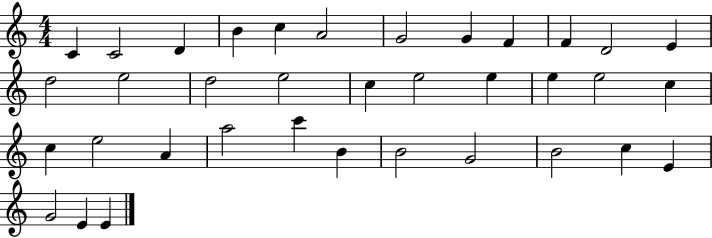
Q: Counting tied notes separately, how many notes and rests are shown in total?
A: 36